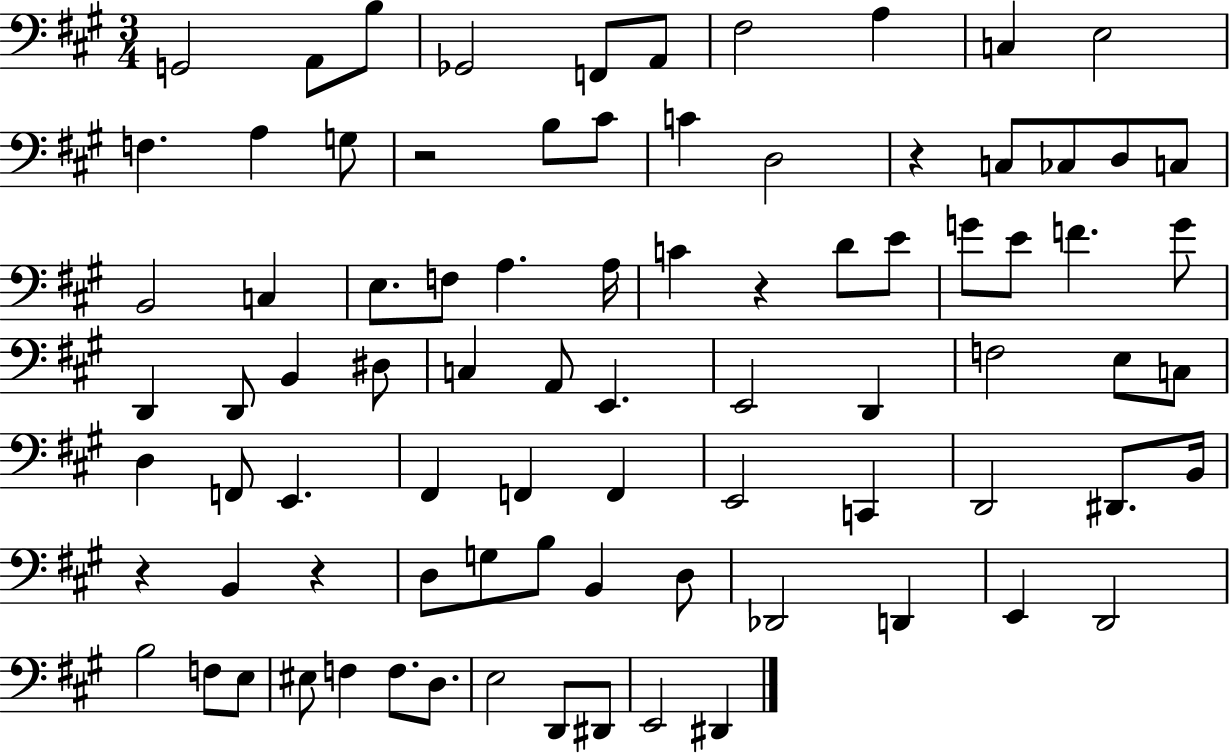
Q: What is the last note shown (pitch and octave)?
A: D#2